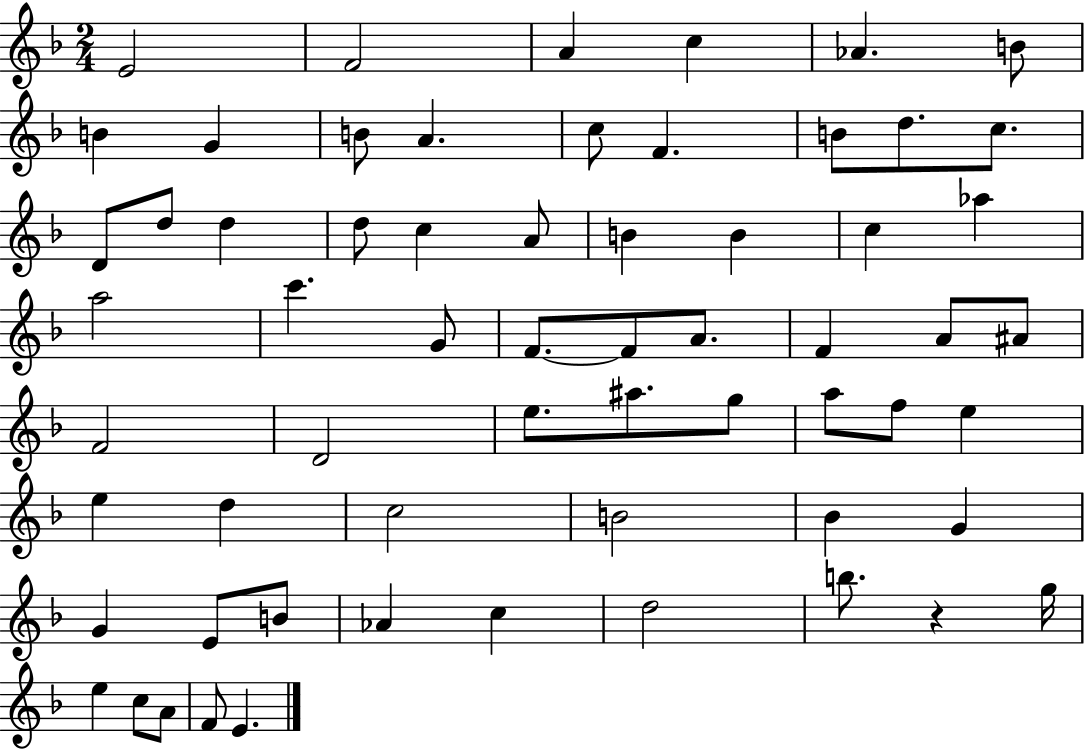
X:1
T:
M:2/4
L:1/8
K:F
E4 | F4 | A2 c2 | _A3 =B |
=B2 G2 | =B A3 | c F3 | =B d3/2 c3/2 |
D d d2 | d c2 A | =B2 =B2 | c2 _a2 |
a4 | c'3 G | F3/2- F A3/2 | F2 A ^A |
F4 | D4 | e3/2 ^a3/2 g | a f e2 |
e2 d2 | c4 | =B4 | B2 G2 |
G2 E =B | _A2 c2 | d4 | =b3/2 z2 g/2 |
e2 c A | F E3 |]